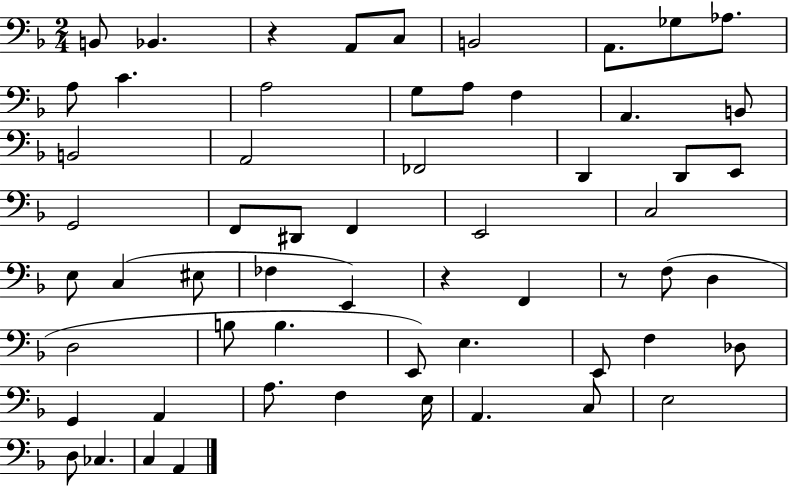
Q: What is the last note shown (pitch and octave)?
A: A2